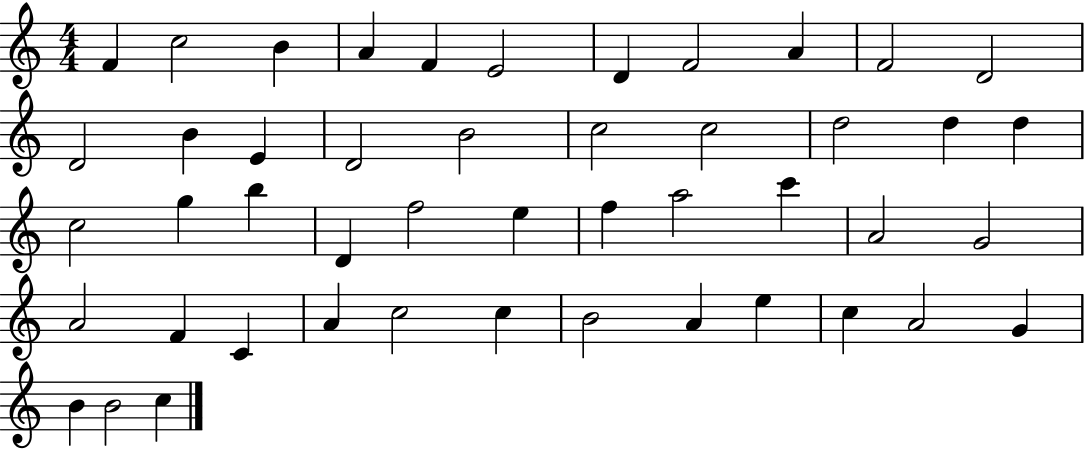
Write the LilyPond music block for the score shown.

{
  \clef treble
  \numericTimeSignature
  \time 4/4
  \key c \major
  f'4 c''2 b'4 | a'4 f'4 e'2 | d'4 f'2 a'4 | f'2 d'2 | \break d'2 b'4 e'4 | d'2 b'2 | c''2 c''2 | d''2 d''4 d''4 | \break c''2 g''4 b''4 | d'4 f''2 e''4 | f''4 a''2 c'''4 | a'2 g'2 | \break a'2 f'4 c'4 | a'4 c''2 c''4 | b'2 a'4 e''4 | c''4 a'2 g'4 | \break b'4 b'2 c''4 | \bar "|."
}